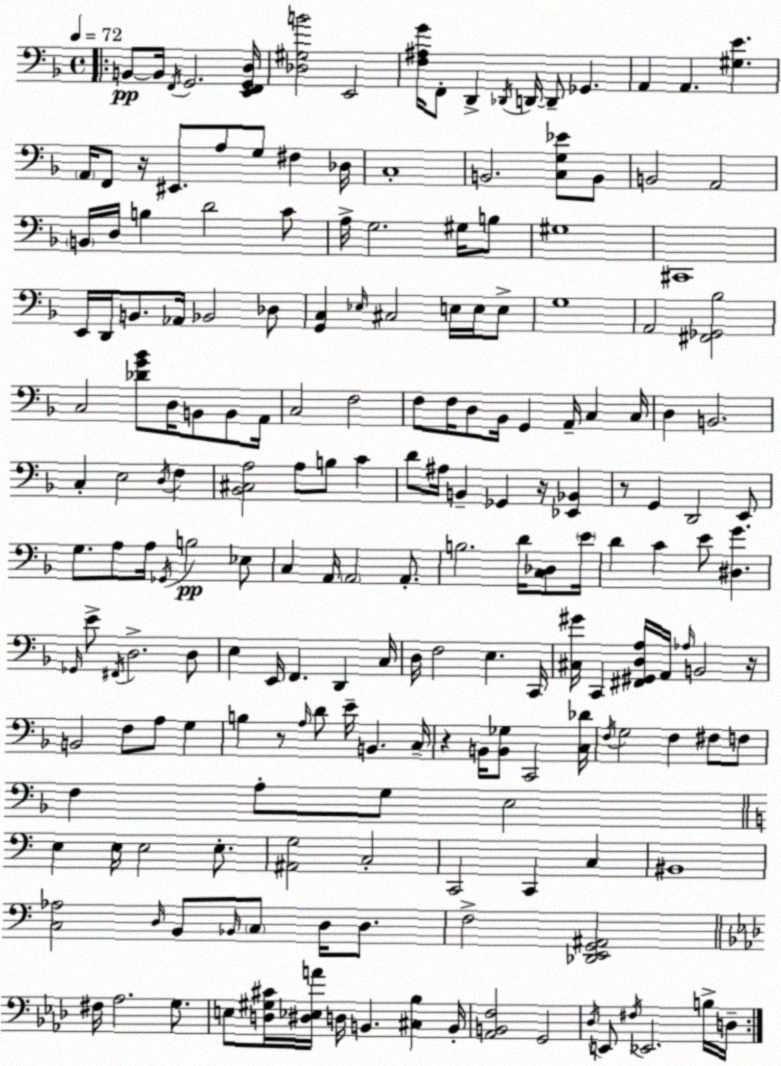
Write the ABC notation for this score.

X:1
T:
M:C
L:1/8
Q:1/4=72
K:F clef=bass
|: !pp!=B,,- =B,,/2 {/F,,/2} G,,6 [E,,F,,G,,D,]/2 | [_D,^G,=B]4 E,,4 | [F,^A,G]/2 .F,, !accent!D,,2 {/_D,,/2} =D,,/2- !tenuto!=D,, _G,,3 | A,,2 A,,3 [^G,E]3 |
A,,/2 F,, z/2 ^E,,3/2 A, G, ^F,2 _D,/2 | .C,8 | =B,,6 [C,G,_E] =B,, | =B,,4 A,,4 |
=B,,/2 D,/2 =B,2 D4 C | !accent!A,/2 G,6 ^G,/2 =B, | ^G,8 | ^C,,8 |
E,,/2 D,,/2 =B,,3/2 _A,,/2 _B,,4 _D, | [G,,C,]2 {_E,/2} ^C,4 =E,/2 =E,/2 !accent!=E, | G,8 | A,,4 [^F,,_G,,B,]4 |
C,4 [_DGB] =D,/2 =B,, =B,, A,,/2 | C,4 F,4 | F, F,/2 D, B,,/2 G,,2 !tenuto!A,,/2 C,2 C,/2 | D,2 =B,,6 |
.C,2 E,4 {/D,/2} F,2 | [B,,^C,A,]4 A, =B, =C2 | D ^A,/2 !tenuto!=B,,2 _G,,2 z/2 [_E,,_B,,]2 | z G,,2 D,,4 E,, |
G,3/2 A, A,/2 {/_G,,/2} !pp!=B,4 _E, | C,2 A,,/2 A,,4 .A,,3/2 | =B,6 D/2 [C,_D,] E/2 | D2 C2 E [^D,G]3 |
{_G,,/2} !accent!E {/^F,,/2} !accent!D,6 D, | E,2 E,,/2 F,,3 D,,2 C,/2 | D,/2 F,4 E,3 C,,/2 | [^C,^G]/2 =C,,2 [^F,,^G,,D,A,]/2 A,,/2 {_A,/2} =B,,4 z/2 |
=B,,4 F, A, G,2 | =B,2 z {A,/2} D !tenuto!E/2 =B,,3 !tenuto!C,/2 | z2 =B,,/2 [=B,,_G,] C,,4 [C,_D]/2 | {/F,/2} G,4 F,2 ^F, =F, |
F,2 .A, G, E,4 ||
K:C clef=bass
E,2 E,/2 E,4 .E,3/2 | [^A,,G,]4 .C,4 | C,,4 C,,2 C,2 | ^B,,8 |
[C,_A,]4 {D,/2} B,, {_B,,/2} C, D,/2 D,3/2 | !accent!F,4 [_D,,E,,G,,^A,,]4 ||
K:Fm clef=bass
^F,/2 A,6 G,3/2 | =E, [=D,^G,^C]/2 [^D,_E,=A]/2 =D,/2 =B,,3 [^C,_B,]2 .=B,,/2 | [A,,=B,,F,]4 G,,4 | {/D,/2} =E,, {/^F,/2} _E,,6 !accent!=B,/2 !tenuto!=D,/2 :|